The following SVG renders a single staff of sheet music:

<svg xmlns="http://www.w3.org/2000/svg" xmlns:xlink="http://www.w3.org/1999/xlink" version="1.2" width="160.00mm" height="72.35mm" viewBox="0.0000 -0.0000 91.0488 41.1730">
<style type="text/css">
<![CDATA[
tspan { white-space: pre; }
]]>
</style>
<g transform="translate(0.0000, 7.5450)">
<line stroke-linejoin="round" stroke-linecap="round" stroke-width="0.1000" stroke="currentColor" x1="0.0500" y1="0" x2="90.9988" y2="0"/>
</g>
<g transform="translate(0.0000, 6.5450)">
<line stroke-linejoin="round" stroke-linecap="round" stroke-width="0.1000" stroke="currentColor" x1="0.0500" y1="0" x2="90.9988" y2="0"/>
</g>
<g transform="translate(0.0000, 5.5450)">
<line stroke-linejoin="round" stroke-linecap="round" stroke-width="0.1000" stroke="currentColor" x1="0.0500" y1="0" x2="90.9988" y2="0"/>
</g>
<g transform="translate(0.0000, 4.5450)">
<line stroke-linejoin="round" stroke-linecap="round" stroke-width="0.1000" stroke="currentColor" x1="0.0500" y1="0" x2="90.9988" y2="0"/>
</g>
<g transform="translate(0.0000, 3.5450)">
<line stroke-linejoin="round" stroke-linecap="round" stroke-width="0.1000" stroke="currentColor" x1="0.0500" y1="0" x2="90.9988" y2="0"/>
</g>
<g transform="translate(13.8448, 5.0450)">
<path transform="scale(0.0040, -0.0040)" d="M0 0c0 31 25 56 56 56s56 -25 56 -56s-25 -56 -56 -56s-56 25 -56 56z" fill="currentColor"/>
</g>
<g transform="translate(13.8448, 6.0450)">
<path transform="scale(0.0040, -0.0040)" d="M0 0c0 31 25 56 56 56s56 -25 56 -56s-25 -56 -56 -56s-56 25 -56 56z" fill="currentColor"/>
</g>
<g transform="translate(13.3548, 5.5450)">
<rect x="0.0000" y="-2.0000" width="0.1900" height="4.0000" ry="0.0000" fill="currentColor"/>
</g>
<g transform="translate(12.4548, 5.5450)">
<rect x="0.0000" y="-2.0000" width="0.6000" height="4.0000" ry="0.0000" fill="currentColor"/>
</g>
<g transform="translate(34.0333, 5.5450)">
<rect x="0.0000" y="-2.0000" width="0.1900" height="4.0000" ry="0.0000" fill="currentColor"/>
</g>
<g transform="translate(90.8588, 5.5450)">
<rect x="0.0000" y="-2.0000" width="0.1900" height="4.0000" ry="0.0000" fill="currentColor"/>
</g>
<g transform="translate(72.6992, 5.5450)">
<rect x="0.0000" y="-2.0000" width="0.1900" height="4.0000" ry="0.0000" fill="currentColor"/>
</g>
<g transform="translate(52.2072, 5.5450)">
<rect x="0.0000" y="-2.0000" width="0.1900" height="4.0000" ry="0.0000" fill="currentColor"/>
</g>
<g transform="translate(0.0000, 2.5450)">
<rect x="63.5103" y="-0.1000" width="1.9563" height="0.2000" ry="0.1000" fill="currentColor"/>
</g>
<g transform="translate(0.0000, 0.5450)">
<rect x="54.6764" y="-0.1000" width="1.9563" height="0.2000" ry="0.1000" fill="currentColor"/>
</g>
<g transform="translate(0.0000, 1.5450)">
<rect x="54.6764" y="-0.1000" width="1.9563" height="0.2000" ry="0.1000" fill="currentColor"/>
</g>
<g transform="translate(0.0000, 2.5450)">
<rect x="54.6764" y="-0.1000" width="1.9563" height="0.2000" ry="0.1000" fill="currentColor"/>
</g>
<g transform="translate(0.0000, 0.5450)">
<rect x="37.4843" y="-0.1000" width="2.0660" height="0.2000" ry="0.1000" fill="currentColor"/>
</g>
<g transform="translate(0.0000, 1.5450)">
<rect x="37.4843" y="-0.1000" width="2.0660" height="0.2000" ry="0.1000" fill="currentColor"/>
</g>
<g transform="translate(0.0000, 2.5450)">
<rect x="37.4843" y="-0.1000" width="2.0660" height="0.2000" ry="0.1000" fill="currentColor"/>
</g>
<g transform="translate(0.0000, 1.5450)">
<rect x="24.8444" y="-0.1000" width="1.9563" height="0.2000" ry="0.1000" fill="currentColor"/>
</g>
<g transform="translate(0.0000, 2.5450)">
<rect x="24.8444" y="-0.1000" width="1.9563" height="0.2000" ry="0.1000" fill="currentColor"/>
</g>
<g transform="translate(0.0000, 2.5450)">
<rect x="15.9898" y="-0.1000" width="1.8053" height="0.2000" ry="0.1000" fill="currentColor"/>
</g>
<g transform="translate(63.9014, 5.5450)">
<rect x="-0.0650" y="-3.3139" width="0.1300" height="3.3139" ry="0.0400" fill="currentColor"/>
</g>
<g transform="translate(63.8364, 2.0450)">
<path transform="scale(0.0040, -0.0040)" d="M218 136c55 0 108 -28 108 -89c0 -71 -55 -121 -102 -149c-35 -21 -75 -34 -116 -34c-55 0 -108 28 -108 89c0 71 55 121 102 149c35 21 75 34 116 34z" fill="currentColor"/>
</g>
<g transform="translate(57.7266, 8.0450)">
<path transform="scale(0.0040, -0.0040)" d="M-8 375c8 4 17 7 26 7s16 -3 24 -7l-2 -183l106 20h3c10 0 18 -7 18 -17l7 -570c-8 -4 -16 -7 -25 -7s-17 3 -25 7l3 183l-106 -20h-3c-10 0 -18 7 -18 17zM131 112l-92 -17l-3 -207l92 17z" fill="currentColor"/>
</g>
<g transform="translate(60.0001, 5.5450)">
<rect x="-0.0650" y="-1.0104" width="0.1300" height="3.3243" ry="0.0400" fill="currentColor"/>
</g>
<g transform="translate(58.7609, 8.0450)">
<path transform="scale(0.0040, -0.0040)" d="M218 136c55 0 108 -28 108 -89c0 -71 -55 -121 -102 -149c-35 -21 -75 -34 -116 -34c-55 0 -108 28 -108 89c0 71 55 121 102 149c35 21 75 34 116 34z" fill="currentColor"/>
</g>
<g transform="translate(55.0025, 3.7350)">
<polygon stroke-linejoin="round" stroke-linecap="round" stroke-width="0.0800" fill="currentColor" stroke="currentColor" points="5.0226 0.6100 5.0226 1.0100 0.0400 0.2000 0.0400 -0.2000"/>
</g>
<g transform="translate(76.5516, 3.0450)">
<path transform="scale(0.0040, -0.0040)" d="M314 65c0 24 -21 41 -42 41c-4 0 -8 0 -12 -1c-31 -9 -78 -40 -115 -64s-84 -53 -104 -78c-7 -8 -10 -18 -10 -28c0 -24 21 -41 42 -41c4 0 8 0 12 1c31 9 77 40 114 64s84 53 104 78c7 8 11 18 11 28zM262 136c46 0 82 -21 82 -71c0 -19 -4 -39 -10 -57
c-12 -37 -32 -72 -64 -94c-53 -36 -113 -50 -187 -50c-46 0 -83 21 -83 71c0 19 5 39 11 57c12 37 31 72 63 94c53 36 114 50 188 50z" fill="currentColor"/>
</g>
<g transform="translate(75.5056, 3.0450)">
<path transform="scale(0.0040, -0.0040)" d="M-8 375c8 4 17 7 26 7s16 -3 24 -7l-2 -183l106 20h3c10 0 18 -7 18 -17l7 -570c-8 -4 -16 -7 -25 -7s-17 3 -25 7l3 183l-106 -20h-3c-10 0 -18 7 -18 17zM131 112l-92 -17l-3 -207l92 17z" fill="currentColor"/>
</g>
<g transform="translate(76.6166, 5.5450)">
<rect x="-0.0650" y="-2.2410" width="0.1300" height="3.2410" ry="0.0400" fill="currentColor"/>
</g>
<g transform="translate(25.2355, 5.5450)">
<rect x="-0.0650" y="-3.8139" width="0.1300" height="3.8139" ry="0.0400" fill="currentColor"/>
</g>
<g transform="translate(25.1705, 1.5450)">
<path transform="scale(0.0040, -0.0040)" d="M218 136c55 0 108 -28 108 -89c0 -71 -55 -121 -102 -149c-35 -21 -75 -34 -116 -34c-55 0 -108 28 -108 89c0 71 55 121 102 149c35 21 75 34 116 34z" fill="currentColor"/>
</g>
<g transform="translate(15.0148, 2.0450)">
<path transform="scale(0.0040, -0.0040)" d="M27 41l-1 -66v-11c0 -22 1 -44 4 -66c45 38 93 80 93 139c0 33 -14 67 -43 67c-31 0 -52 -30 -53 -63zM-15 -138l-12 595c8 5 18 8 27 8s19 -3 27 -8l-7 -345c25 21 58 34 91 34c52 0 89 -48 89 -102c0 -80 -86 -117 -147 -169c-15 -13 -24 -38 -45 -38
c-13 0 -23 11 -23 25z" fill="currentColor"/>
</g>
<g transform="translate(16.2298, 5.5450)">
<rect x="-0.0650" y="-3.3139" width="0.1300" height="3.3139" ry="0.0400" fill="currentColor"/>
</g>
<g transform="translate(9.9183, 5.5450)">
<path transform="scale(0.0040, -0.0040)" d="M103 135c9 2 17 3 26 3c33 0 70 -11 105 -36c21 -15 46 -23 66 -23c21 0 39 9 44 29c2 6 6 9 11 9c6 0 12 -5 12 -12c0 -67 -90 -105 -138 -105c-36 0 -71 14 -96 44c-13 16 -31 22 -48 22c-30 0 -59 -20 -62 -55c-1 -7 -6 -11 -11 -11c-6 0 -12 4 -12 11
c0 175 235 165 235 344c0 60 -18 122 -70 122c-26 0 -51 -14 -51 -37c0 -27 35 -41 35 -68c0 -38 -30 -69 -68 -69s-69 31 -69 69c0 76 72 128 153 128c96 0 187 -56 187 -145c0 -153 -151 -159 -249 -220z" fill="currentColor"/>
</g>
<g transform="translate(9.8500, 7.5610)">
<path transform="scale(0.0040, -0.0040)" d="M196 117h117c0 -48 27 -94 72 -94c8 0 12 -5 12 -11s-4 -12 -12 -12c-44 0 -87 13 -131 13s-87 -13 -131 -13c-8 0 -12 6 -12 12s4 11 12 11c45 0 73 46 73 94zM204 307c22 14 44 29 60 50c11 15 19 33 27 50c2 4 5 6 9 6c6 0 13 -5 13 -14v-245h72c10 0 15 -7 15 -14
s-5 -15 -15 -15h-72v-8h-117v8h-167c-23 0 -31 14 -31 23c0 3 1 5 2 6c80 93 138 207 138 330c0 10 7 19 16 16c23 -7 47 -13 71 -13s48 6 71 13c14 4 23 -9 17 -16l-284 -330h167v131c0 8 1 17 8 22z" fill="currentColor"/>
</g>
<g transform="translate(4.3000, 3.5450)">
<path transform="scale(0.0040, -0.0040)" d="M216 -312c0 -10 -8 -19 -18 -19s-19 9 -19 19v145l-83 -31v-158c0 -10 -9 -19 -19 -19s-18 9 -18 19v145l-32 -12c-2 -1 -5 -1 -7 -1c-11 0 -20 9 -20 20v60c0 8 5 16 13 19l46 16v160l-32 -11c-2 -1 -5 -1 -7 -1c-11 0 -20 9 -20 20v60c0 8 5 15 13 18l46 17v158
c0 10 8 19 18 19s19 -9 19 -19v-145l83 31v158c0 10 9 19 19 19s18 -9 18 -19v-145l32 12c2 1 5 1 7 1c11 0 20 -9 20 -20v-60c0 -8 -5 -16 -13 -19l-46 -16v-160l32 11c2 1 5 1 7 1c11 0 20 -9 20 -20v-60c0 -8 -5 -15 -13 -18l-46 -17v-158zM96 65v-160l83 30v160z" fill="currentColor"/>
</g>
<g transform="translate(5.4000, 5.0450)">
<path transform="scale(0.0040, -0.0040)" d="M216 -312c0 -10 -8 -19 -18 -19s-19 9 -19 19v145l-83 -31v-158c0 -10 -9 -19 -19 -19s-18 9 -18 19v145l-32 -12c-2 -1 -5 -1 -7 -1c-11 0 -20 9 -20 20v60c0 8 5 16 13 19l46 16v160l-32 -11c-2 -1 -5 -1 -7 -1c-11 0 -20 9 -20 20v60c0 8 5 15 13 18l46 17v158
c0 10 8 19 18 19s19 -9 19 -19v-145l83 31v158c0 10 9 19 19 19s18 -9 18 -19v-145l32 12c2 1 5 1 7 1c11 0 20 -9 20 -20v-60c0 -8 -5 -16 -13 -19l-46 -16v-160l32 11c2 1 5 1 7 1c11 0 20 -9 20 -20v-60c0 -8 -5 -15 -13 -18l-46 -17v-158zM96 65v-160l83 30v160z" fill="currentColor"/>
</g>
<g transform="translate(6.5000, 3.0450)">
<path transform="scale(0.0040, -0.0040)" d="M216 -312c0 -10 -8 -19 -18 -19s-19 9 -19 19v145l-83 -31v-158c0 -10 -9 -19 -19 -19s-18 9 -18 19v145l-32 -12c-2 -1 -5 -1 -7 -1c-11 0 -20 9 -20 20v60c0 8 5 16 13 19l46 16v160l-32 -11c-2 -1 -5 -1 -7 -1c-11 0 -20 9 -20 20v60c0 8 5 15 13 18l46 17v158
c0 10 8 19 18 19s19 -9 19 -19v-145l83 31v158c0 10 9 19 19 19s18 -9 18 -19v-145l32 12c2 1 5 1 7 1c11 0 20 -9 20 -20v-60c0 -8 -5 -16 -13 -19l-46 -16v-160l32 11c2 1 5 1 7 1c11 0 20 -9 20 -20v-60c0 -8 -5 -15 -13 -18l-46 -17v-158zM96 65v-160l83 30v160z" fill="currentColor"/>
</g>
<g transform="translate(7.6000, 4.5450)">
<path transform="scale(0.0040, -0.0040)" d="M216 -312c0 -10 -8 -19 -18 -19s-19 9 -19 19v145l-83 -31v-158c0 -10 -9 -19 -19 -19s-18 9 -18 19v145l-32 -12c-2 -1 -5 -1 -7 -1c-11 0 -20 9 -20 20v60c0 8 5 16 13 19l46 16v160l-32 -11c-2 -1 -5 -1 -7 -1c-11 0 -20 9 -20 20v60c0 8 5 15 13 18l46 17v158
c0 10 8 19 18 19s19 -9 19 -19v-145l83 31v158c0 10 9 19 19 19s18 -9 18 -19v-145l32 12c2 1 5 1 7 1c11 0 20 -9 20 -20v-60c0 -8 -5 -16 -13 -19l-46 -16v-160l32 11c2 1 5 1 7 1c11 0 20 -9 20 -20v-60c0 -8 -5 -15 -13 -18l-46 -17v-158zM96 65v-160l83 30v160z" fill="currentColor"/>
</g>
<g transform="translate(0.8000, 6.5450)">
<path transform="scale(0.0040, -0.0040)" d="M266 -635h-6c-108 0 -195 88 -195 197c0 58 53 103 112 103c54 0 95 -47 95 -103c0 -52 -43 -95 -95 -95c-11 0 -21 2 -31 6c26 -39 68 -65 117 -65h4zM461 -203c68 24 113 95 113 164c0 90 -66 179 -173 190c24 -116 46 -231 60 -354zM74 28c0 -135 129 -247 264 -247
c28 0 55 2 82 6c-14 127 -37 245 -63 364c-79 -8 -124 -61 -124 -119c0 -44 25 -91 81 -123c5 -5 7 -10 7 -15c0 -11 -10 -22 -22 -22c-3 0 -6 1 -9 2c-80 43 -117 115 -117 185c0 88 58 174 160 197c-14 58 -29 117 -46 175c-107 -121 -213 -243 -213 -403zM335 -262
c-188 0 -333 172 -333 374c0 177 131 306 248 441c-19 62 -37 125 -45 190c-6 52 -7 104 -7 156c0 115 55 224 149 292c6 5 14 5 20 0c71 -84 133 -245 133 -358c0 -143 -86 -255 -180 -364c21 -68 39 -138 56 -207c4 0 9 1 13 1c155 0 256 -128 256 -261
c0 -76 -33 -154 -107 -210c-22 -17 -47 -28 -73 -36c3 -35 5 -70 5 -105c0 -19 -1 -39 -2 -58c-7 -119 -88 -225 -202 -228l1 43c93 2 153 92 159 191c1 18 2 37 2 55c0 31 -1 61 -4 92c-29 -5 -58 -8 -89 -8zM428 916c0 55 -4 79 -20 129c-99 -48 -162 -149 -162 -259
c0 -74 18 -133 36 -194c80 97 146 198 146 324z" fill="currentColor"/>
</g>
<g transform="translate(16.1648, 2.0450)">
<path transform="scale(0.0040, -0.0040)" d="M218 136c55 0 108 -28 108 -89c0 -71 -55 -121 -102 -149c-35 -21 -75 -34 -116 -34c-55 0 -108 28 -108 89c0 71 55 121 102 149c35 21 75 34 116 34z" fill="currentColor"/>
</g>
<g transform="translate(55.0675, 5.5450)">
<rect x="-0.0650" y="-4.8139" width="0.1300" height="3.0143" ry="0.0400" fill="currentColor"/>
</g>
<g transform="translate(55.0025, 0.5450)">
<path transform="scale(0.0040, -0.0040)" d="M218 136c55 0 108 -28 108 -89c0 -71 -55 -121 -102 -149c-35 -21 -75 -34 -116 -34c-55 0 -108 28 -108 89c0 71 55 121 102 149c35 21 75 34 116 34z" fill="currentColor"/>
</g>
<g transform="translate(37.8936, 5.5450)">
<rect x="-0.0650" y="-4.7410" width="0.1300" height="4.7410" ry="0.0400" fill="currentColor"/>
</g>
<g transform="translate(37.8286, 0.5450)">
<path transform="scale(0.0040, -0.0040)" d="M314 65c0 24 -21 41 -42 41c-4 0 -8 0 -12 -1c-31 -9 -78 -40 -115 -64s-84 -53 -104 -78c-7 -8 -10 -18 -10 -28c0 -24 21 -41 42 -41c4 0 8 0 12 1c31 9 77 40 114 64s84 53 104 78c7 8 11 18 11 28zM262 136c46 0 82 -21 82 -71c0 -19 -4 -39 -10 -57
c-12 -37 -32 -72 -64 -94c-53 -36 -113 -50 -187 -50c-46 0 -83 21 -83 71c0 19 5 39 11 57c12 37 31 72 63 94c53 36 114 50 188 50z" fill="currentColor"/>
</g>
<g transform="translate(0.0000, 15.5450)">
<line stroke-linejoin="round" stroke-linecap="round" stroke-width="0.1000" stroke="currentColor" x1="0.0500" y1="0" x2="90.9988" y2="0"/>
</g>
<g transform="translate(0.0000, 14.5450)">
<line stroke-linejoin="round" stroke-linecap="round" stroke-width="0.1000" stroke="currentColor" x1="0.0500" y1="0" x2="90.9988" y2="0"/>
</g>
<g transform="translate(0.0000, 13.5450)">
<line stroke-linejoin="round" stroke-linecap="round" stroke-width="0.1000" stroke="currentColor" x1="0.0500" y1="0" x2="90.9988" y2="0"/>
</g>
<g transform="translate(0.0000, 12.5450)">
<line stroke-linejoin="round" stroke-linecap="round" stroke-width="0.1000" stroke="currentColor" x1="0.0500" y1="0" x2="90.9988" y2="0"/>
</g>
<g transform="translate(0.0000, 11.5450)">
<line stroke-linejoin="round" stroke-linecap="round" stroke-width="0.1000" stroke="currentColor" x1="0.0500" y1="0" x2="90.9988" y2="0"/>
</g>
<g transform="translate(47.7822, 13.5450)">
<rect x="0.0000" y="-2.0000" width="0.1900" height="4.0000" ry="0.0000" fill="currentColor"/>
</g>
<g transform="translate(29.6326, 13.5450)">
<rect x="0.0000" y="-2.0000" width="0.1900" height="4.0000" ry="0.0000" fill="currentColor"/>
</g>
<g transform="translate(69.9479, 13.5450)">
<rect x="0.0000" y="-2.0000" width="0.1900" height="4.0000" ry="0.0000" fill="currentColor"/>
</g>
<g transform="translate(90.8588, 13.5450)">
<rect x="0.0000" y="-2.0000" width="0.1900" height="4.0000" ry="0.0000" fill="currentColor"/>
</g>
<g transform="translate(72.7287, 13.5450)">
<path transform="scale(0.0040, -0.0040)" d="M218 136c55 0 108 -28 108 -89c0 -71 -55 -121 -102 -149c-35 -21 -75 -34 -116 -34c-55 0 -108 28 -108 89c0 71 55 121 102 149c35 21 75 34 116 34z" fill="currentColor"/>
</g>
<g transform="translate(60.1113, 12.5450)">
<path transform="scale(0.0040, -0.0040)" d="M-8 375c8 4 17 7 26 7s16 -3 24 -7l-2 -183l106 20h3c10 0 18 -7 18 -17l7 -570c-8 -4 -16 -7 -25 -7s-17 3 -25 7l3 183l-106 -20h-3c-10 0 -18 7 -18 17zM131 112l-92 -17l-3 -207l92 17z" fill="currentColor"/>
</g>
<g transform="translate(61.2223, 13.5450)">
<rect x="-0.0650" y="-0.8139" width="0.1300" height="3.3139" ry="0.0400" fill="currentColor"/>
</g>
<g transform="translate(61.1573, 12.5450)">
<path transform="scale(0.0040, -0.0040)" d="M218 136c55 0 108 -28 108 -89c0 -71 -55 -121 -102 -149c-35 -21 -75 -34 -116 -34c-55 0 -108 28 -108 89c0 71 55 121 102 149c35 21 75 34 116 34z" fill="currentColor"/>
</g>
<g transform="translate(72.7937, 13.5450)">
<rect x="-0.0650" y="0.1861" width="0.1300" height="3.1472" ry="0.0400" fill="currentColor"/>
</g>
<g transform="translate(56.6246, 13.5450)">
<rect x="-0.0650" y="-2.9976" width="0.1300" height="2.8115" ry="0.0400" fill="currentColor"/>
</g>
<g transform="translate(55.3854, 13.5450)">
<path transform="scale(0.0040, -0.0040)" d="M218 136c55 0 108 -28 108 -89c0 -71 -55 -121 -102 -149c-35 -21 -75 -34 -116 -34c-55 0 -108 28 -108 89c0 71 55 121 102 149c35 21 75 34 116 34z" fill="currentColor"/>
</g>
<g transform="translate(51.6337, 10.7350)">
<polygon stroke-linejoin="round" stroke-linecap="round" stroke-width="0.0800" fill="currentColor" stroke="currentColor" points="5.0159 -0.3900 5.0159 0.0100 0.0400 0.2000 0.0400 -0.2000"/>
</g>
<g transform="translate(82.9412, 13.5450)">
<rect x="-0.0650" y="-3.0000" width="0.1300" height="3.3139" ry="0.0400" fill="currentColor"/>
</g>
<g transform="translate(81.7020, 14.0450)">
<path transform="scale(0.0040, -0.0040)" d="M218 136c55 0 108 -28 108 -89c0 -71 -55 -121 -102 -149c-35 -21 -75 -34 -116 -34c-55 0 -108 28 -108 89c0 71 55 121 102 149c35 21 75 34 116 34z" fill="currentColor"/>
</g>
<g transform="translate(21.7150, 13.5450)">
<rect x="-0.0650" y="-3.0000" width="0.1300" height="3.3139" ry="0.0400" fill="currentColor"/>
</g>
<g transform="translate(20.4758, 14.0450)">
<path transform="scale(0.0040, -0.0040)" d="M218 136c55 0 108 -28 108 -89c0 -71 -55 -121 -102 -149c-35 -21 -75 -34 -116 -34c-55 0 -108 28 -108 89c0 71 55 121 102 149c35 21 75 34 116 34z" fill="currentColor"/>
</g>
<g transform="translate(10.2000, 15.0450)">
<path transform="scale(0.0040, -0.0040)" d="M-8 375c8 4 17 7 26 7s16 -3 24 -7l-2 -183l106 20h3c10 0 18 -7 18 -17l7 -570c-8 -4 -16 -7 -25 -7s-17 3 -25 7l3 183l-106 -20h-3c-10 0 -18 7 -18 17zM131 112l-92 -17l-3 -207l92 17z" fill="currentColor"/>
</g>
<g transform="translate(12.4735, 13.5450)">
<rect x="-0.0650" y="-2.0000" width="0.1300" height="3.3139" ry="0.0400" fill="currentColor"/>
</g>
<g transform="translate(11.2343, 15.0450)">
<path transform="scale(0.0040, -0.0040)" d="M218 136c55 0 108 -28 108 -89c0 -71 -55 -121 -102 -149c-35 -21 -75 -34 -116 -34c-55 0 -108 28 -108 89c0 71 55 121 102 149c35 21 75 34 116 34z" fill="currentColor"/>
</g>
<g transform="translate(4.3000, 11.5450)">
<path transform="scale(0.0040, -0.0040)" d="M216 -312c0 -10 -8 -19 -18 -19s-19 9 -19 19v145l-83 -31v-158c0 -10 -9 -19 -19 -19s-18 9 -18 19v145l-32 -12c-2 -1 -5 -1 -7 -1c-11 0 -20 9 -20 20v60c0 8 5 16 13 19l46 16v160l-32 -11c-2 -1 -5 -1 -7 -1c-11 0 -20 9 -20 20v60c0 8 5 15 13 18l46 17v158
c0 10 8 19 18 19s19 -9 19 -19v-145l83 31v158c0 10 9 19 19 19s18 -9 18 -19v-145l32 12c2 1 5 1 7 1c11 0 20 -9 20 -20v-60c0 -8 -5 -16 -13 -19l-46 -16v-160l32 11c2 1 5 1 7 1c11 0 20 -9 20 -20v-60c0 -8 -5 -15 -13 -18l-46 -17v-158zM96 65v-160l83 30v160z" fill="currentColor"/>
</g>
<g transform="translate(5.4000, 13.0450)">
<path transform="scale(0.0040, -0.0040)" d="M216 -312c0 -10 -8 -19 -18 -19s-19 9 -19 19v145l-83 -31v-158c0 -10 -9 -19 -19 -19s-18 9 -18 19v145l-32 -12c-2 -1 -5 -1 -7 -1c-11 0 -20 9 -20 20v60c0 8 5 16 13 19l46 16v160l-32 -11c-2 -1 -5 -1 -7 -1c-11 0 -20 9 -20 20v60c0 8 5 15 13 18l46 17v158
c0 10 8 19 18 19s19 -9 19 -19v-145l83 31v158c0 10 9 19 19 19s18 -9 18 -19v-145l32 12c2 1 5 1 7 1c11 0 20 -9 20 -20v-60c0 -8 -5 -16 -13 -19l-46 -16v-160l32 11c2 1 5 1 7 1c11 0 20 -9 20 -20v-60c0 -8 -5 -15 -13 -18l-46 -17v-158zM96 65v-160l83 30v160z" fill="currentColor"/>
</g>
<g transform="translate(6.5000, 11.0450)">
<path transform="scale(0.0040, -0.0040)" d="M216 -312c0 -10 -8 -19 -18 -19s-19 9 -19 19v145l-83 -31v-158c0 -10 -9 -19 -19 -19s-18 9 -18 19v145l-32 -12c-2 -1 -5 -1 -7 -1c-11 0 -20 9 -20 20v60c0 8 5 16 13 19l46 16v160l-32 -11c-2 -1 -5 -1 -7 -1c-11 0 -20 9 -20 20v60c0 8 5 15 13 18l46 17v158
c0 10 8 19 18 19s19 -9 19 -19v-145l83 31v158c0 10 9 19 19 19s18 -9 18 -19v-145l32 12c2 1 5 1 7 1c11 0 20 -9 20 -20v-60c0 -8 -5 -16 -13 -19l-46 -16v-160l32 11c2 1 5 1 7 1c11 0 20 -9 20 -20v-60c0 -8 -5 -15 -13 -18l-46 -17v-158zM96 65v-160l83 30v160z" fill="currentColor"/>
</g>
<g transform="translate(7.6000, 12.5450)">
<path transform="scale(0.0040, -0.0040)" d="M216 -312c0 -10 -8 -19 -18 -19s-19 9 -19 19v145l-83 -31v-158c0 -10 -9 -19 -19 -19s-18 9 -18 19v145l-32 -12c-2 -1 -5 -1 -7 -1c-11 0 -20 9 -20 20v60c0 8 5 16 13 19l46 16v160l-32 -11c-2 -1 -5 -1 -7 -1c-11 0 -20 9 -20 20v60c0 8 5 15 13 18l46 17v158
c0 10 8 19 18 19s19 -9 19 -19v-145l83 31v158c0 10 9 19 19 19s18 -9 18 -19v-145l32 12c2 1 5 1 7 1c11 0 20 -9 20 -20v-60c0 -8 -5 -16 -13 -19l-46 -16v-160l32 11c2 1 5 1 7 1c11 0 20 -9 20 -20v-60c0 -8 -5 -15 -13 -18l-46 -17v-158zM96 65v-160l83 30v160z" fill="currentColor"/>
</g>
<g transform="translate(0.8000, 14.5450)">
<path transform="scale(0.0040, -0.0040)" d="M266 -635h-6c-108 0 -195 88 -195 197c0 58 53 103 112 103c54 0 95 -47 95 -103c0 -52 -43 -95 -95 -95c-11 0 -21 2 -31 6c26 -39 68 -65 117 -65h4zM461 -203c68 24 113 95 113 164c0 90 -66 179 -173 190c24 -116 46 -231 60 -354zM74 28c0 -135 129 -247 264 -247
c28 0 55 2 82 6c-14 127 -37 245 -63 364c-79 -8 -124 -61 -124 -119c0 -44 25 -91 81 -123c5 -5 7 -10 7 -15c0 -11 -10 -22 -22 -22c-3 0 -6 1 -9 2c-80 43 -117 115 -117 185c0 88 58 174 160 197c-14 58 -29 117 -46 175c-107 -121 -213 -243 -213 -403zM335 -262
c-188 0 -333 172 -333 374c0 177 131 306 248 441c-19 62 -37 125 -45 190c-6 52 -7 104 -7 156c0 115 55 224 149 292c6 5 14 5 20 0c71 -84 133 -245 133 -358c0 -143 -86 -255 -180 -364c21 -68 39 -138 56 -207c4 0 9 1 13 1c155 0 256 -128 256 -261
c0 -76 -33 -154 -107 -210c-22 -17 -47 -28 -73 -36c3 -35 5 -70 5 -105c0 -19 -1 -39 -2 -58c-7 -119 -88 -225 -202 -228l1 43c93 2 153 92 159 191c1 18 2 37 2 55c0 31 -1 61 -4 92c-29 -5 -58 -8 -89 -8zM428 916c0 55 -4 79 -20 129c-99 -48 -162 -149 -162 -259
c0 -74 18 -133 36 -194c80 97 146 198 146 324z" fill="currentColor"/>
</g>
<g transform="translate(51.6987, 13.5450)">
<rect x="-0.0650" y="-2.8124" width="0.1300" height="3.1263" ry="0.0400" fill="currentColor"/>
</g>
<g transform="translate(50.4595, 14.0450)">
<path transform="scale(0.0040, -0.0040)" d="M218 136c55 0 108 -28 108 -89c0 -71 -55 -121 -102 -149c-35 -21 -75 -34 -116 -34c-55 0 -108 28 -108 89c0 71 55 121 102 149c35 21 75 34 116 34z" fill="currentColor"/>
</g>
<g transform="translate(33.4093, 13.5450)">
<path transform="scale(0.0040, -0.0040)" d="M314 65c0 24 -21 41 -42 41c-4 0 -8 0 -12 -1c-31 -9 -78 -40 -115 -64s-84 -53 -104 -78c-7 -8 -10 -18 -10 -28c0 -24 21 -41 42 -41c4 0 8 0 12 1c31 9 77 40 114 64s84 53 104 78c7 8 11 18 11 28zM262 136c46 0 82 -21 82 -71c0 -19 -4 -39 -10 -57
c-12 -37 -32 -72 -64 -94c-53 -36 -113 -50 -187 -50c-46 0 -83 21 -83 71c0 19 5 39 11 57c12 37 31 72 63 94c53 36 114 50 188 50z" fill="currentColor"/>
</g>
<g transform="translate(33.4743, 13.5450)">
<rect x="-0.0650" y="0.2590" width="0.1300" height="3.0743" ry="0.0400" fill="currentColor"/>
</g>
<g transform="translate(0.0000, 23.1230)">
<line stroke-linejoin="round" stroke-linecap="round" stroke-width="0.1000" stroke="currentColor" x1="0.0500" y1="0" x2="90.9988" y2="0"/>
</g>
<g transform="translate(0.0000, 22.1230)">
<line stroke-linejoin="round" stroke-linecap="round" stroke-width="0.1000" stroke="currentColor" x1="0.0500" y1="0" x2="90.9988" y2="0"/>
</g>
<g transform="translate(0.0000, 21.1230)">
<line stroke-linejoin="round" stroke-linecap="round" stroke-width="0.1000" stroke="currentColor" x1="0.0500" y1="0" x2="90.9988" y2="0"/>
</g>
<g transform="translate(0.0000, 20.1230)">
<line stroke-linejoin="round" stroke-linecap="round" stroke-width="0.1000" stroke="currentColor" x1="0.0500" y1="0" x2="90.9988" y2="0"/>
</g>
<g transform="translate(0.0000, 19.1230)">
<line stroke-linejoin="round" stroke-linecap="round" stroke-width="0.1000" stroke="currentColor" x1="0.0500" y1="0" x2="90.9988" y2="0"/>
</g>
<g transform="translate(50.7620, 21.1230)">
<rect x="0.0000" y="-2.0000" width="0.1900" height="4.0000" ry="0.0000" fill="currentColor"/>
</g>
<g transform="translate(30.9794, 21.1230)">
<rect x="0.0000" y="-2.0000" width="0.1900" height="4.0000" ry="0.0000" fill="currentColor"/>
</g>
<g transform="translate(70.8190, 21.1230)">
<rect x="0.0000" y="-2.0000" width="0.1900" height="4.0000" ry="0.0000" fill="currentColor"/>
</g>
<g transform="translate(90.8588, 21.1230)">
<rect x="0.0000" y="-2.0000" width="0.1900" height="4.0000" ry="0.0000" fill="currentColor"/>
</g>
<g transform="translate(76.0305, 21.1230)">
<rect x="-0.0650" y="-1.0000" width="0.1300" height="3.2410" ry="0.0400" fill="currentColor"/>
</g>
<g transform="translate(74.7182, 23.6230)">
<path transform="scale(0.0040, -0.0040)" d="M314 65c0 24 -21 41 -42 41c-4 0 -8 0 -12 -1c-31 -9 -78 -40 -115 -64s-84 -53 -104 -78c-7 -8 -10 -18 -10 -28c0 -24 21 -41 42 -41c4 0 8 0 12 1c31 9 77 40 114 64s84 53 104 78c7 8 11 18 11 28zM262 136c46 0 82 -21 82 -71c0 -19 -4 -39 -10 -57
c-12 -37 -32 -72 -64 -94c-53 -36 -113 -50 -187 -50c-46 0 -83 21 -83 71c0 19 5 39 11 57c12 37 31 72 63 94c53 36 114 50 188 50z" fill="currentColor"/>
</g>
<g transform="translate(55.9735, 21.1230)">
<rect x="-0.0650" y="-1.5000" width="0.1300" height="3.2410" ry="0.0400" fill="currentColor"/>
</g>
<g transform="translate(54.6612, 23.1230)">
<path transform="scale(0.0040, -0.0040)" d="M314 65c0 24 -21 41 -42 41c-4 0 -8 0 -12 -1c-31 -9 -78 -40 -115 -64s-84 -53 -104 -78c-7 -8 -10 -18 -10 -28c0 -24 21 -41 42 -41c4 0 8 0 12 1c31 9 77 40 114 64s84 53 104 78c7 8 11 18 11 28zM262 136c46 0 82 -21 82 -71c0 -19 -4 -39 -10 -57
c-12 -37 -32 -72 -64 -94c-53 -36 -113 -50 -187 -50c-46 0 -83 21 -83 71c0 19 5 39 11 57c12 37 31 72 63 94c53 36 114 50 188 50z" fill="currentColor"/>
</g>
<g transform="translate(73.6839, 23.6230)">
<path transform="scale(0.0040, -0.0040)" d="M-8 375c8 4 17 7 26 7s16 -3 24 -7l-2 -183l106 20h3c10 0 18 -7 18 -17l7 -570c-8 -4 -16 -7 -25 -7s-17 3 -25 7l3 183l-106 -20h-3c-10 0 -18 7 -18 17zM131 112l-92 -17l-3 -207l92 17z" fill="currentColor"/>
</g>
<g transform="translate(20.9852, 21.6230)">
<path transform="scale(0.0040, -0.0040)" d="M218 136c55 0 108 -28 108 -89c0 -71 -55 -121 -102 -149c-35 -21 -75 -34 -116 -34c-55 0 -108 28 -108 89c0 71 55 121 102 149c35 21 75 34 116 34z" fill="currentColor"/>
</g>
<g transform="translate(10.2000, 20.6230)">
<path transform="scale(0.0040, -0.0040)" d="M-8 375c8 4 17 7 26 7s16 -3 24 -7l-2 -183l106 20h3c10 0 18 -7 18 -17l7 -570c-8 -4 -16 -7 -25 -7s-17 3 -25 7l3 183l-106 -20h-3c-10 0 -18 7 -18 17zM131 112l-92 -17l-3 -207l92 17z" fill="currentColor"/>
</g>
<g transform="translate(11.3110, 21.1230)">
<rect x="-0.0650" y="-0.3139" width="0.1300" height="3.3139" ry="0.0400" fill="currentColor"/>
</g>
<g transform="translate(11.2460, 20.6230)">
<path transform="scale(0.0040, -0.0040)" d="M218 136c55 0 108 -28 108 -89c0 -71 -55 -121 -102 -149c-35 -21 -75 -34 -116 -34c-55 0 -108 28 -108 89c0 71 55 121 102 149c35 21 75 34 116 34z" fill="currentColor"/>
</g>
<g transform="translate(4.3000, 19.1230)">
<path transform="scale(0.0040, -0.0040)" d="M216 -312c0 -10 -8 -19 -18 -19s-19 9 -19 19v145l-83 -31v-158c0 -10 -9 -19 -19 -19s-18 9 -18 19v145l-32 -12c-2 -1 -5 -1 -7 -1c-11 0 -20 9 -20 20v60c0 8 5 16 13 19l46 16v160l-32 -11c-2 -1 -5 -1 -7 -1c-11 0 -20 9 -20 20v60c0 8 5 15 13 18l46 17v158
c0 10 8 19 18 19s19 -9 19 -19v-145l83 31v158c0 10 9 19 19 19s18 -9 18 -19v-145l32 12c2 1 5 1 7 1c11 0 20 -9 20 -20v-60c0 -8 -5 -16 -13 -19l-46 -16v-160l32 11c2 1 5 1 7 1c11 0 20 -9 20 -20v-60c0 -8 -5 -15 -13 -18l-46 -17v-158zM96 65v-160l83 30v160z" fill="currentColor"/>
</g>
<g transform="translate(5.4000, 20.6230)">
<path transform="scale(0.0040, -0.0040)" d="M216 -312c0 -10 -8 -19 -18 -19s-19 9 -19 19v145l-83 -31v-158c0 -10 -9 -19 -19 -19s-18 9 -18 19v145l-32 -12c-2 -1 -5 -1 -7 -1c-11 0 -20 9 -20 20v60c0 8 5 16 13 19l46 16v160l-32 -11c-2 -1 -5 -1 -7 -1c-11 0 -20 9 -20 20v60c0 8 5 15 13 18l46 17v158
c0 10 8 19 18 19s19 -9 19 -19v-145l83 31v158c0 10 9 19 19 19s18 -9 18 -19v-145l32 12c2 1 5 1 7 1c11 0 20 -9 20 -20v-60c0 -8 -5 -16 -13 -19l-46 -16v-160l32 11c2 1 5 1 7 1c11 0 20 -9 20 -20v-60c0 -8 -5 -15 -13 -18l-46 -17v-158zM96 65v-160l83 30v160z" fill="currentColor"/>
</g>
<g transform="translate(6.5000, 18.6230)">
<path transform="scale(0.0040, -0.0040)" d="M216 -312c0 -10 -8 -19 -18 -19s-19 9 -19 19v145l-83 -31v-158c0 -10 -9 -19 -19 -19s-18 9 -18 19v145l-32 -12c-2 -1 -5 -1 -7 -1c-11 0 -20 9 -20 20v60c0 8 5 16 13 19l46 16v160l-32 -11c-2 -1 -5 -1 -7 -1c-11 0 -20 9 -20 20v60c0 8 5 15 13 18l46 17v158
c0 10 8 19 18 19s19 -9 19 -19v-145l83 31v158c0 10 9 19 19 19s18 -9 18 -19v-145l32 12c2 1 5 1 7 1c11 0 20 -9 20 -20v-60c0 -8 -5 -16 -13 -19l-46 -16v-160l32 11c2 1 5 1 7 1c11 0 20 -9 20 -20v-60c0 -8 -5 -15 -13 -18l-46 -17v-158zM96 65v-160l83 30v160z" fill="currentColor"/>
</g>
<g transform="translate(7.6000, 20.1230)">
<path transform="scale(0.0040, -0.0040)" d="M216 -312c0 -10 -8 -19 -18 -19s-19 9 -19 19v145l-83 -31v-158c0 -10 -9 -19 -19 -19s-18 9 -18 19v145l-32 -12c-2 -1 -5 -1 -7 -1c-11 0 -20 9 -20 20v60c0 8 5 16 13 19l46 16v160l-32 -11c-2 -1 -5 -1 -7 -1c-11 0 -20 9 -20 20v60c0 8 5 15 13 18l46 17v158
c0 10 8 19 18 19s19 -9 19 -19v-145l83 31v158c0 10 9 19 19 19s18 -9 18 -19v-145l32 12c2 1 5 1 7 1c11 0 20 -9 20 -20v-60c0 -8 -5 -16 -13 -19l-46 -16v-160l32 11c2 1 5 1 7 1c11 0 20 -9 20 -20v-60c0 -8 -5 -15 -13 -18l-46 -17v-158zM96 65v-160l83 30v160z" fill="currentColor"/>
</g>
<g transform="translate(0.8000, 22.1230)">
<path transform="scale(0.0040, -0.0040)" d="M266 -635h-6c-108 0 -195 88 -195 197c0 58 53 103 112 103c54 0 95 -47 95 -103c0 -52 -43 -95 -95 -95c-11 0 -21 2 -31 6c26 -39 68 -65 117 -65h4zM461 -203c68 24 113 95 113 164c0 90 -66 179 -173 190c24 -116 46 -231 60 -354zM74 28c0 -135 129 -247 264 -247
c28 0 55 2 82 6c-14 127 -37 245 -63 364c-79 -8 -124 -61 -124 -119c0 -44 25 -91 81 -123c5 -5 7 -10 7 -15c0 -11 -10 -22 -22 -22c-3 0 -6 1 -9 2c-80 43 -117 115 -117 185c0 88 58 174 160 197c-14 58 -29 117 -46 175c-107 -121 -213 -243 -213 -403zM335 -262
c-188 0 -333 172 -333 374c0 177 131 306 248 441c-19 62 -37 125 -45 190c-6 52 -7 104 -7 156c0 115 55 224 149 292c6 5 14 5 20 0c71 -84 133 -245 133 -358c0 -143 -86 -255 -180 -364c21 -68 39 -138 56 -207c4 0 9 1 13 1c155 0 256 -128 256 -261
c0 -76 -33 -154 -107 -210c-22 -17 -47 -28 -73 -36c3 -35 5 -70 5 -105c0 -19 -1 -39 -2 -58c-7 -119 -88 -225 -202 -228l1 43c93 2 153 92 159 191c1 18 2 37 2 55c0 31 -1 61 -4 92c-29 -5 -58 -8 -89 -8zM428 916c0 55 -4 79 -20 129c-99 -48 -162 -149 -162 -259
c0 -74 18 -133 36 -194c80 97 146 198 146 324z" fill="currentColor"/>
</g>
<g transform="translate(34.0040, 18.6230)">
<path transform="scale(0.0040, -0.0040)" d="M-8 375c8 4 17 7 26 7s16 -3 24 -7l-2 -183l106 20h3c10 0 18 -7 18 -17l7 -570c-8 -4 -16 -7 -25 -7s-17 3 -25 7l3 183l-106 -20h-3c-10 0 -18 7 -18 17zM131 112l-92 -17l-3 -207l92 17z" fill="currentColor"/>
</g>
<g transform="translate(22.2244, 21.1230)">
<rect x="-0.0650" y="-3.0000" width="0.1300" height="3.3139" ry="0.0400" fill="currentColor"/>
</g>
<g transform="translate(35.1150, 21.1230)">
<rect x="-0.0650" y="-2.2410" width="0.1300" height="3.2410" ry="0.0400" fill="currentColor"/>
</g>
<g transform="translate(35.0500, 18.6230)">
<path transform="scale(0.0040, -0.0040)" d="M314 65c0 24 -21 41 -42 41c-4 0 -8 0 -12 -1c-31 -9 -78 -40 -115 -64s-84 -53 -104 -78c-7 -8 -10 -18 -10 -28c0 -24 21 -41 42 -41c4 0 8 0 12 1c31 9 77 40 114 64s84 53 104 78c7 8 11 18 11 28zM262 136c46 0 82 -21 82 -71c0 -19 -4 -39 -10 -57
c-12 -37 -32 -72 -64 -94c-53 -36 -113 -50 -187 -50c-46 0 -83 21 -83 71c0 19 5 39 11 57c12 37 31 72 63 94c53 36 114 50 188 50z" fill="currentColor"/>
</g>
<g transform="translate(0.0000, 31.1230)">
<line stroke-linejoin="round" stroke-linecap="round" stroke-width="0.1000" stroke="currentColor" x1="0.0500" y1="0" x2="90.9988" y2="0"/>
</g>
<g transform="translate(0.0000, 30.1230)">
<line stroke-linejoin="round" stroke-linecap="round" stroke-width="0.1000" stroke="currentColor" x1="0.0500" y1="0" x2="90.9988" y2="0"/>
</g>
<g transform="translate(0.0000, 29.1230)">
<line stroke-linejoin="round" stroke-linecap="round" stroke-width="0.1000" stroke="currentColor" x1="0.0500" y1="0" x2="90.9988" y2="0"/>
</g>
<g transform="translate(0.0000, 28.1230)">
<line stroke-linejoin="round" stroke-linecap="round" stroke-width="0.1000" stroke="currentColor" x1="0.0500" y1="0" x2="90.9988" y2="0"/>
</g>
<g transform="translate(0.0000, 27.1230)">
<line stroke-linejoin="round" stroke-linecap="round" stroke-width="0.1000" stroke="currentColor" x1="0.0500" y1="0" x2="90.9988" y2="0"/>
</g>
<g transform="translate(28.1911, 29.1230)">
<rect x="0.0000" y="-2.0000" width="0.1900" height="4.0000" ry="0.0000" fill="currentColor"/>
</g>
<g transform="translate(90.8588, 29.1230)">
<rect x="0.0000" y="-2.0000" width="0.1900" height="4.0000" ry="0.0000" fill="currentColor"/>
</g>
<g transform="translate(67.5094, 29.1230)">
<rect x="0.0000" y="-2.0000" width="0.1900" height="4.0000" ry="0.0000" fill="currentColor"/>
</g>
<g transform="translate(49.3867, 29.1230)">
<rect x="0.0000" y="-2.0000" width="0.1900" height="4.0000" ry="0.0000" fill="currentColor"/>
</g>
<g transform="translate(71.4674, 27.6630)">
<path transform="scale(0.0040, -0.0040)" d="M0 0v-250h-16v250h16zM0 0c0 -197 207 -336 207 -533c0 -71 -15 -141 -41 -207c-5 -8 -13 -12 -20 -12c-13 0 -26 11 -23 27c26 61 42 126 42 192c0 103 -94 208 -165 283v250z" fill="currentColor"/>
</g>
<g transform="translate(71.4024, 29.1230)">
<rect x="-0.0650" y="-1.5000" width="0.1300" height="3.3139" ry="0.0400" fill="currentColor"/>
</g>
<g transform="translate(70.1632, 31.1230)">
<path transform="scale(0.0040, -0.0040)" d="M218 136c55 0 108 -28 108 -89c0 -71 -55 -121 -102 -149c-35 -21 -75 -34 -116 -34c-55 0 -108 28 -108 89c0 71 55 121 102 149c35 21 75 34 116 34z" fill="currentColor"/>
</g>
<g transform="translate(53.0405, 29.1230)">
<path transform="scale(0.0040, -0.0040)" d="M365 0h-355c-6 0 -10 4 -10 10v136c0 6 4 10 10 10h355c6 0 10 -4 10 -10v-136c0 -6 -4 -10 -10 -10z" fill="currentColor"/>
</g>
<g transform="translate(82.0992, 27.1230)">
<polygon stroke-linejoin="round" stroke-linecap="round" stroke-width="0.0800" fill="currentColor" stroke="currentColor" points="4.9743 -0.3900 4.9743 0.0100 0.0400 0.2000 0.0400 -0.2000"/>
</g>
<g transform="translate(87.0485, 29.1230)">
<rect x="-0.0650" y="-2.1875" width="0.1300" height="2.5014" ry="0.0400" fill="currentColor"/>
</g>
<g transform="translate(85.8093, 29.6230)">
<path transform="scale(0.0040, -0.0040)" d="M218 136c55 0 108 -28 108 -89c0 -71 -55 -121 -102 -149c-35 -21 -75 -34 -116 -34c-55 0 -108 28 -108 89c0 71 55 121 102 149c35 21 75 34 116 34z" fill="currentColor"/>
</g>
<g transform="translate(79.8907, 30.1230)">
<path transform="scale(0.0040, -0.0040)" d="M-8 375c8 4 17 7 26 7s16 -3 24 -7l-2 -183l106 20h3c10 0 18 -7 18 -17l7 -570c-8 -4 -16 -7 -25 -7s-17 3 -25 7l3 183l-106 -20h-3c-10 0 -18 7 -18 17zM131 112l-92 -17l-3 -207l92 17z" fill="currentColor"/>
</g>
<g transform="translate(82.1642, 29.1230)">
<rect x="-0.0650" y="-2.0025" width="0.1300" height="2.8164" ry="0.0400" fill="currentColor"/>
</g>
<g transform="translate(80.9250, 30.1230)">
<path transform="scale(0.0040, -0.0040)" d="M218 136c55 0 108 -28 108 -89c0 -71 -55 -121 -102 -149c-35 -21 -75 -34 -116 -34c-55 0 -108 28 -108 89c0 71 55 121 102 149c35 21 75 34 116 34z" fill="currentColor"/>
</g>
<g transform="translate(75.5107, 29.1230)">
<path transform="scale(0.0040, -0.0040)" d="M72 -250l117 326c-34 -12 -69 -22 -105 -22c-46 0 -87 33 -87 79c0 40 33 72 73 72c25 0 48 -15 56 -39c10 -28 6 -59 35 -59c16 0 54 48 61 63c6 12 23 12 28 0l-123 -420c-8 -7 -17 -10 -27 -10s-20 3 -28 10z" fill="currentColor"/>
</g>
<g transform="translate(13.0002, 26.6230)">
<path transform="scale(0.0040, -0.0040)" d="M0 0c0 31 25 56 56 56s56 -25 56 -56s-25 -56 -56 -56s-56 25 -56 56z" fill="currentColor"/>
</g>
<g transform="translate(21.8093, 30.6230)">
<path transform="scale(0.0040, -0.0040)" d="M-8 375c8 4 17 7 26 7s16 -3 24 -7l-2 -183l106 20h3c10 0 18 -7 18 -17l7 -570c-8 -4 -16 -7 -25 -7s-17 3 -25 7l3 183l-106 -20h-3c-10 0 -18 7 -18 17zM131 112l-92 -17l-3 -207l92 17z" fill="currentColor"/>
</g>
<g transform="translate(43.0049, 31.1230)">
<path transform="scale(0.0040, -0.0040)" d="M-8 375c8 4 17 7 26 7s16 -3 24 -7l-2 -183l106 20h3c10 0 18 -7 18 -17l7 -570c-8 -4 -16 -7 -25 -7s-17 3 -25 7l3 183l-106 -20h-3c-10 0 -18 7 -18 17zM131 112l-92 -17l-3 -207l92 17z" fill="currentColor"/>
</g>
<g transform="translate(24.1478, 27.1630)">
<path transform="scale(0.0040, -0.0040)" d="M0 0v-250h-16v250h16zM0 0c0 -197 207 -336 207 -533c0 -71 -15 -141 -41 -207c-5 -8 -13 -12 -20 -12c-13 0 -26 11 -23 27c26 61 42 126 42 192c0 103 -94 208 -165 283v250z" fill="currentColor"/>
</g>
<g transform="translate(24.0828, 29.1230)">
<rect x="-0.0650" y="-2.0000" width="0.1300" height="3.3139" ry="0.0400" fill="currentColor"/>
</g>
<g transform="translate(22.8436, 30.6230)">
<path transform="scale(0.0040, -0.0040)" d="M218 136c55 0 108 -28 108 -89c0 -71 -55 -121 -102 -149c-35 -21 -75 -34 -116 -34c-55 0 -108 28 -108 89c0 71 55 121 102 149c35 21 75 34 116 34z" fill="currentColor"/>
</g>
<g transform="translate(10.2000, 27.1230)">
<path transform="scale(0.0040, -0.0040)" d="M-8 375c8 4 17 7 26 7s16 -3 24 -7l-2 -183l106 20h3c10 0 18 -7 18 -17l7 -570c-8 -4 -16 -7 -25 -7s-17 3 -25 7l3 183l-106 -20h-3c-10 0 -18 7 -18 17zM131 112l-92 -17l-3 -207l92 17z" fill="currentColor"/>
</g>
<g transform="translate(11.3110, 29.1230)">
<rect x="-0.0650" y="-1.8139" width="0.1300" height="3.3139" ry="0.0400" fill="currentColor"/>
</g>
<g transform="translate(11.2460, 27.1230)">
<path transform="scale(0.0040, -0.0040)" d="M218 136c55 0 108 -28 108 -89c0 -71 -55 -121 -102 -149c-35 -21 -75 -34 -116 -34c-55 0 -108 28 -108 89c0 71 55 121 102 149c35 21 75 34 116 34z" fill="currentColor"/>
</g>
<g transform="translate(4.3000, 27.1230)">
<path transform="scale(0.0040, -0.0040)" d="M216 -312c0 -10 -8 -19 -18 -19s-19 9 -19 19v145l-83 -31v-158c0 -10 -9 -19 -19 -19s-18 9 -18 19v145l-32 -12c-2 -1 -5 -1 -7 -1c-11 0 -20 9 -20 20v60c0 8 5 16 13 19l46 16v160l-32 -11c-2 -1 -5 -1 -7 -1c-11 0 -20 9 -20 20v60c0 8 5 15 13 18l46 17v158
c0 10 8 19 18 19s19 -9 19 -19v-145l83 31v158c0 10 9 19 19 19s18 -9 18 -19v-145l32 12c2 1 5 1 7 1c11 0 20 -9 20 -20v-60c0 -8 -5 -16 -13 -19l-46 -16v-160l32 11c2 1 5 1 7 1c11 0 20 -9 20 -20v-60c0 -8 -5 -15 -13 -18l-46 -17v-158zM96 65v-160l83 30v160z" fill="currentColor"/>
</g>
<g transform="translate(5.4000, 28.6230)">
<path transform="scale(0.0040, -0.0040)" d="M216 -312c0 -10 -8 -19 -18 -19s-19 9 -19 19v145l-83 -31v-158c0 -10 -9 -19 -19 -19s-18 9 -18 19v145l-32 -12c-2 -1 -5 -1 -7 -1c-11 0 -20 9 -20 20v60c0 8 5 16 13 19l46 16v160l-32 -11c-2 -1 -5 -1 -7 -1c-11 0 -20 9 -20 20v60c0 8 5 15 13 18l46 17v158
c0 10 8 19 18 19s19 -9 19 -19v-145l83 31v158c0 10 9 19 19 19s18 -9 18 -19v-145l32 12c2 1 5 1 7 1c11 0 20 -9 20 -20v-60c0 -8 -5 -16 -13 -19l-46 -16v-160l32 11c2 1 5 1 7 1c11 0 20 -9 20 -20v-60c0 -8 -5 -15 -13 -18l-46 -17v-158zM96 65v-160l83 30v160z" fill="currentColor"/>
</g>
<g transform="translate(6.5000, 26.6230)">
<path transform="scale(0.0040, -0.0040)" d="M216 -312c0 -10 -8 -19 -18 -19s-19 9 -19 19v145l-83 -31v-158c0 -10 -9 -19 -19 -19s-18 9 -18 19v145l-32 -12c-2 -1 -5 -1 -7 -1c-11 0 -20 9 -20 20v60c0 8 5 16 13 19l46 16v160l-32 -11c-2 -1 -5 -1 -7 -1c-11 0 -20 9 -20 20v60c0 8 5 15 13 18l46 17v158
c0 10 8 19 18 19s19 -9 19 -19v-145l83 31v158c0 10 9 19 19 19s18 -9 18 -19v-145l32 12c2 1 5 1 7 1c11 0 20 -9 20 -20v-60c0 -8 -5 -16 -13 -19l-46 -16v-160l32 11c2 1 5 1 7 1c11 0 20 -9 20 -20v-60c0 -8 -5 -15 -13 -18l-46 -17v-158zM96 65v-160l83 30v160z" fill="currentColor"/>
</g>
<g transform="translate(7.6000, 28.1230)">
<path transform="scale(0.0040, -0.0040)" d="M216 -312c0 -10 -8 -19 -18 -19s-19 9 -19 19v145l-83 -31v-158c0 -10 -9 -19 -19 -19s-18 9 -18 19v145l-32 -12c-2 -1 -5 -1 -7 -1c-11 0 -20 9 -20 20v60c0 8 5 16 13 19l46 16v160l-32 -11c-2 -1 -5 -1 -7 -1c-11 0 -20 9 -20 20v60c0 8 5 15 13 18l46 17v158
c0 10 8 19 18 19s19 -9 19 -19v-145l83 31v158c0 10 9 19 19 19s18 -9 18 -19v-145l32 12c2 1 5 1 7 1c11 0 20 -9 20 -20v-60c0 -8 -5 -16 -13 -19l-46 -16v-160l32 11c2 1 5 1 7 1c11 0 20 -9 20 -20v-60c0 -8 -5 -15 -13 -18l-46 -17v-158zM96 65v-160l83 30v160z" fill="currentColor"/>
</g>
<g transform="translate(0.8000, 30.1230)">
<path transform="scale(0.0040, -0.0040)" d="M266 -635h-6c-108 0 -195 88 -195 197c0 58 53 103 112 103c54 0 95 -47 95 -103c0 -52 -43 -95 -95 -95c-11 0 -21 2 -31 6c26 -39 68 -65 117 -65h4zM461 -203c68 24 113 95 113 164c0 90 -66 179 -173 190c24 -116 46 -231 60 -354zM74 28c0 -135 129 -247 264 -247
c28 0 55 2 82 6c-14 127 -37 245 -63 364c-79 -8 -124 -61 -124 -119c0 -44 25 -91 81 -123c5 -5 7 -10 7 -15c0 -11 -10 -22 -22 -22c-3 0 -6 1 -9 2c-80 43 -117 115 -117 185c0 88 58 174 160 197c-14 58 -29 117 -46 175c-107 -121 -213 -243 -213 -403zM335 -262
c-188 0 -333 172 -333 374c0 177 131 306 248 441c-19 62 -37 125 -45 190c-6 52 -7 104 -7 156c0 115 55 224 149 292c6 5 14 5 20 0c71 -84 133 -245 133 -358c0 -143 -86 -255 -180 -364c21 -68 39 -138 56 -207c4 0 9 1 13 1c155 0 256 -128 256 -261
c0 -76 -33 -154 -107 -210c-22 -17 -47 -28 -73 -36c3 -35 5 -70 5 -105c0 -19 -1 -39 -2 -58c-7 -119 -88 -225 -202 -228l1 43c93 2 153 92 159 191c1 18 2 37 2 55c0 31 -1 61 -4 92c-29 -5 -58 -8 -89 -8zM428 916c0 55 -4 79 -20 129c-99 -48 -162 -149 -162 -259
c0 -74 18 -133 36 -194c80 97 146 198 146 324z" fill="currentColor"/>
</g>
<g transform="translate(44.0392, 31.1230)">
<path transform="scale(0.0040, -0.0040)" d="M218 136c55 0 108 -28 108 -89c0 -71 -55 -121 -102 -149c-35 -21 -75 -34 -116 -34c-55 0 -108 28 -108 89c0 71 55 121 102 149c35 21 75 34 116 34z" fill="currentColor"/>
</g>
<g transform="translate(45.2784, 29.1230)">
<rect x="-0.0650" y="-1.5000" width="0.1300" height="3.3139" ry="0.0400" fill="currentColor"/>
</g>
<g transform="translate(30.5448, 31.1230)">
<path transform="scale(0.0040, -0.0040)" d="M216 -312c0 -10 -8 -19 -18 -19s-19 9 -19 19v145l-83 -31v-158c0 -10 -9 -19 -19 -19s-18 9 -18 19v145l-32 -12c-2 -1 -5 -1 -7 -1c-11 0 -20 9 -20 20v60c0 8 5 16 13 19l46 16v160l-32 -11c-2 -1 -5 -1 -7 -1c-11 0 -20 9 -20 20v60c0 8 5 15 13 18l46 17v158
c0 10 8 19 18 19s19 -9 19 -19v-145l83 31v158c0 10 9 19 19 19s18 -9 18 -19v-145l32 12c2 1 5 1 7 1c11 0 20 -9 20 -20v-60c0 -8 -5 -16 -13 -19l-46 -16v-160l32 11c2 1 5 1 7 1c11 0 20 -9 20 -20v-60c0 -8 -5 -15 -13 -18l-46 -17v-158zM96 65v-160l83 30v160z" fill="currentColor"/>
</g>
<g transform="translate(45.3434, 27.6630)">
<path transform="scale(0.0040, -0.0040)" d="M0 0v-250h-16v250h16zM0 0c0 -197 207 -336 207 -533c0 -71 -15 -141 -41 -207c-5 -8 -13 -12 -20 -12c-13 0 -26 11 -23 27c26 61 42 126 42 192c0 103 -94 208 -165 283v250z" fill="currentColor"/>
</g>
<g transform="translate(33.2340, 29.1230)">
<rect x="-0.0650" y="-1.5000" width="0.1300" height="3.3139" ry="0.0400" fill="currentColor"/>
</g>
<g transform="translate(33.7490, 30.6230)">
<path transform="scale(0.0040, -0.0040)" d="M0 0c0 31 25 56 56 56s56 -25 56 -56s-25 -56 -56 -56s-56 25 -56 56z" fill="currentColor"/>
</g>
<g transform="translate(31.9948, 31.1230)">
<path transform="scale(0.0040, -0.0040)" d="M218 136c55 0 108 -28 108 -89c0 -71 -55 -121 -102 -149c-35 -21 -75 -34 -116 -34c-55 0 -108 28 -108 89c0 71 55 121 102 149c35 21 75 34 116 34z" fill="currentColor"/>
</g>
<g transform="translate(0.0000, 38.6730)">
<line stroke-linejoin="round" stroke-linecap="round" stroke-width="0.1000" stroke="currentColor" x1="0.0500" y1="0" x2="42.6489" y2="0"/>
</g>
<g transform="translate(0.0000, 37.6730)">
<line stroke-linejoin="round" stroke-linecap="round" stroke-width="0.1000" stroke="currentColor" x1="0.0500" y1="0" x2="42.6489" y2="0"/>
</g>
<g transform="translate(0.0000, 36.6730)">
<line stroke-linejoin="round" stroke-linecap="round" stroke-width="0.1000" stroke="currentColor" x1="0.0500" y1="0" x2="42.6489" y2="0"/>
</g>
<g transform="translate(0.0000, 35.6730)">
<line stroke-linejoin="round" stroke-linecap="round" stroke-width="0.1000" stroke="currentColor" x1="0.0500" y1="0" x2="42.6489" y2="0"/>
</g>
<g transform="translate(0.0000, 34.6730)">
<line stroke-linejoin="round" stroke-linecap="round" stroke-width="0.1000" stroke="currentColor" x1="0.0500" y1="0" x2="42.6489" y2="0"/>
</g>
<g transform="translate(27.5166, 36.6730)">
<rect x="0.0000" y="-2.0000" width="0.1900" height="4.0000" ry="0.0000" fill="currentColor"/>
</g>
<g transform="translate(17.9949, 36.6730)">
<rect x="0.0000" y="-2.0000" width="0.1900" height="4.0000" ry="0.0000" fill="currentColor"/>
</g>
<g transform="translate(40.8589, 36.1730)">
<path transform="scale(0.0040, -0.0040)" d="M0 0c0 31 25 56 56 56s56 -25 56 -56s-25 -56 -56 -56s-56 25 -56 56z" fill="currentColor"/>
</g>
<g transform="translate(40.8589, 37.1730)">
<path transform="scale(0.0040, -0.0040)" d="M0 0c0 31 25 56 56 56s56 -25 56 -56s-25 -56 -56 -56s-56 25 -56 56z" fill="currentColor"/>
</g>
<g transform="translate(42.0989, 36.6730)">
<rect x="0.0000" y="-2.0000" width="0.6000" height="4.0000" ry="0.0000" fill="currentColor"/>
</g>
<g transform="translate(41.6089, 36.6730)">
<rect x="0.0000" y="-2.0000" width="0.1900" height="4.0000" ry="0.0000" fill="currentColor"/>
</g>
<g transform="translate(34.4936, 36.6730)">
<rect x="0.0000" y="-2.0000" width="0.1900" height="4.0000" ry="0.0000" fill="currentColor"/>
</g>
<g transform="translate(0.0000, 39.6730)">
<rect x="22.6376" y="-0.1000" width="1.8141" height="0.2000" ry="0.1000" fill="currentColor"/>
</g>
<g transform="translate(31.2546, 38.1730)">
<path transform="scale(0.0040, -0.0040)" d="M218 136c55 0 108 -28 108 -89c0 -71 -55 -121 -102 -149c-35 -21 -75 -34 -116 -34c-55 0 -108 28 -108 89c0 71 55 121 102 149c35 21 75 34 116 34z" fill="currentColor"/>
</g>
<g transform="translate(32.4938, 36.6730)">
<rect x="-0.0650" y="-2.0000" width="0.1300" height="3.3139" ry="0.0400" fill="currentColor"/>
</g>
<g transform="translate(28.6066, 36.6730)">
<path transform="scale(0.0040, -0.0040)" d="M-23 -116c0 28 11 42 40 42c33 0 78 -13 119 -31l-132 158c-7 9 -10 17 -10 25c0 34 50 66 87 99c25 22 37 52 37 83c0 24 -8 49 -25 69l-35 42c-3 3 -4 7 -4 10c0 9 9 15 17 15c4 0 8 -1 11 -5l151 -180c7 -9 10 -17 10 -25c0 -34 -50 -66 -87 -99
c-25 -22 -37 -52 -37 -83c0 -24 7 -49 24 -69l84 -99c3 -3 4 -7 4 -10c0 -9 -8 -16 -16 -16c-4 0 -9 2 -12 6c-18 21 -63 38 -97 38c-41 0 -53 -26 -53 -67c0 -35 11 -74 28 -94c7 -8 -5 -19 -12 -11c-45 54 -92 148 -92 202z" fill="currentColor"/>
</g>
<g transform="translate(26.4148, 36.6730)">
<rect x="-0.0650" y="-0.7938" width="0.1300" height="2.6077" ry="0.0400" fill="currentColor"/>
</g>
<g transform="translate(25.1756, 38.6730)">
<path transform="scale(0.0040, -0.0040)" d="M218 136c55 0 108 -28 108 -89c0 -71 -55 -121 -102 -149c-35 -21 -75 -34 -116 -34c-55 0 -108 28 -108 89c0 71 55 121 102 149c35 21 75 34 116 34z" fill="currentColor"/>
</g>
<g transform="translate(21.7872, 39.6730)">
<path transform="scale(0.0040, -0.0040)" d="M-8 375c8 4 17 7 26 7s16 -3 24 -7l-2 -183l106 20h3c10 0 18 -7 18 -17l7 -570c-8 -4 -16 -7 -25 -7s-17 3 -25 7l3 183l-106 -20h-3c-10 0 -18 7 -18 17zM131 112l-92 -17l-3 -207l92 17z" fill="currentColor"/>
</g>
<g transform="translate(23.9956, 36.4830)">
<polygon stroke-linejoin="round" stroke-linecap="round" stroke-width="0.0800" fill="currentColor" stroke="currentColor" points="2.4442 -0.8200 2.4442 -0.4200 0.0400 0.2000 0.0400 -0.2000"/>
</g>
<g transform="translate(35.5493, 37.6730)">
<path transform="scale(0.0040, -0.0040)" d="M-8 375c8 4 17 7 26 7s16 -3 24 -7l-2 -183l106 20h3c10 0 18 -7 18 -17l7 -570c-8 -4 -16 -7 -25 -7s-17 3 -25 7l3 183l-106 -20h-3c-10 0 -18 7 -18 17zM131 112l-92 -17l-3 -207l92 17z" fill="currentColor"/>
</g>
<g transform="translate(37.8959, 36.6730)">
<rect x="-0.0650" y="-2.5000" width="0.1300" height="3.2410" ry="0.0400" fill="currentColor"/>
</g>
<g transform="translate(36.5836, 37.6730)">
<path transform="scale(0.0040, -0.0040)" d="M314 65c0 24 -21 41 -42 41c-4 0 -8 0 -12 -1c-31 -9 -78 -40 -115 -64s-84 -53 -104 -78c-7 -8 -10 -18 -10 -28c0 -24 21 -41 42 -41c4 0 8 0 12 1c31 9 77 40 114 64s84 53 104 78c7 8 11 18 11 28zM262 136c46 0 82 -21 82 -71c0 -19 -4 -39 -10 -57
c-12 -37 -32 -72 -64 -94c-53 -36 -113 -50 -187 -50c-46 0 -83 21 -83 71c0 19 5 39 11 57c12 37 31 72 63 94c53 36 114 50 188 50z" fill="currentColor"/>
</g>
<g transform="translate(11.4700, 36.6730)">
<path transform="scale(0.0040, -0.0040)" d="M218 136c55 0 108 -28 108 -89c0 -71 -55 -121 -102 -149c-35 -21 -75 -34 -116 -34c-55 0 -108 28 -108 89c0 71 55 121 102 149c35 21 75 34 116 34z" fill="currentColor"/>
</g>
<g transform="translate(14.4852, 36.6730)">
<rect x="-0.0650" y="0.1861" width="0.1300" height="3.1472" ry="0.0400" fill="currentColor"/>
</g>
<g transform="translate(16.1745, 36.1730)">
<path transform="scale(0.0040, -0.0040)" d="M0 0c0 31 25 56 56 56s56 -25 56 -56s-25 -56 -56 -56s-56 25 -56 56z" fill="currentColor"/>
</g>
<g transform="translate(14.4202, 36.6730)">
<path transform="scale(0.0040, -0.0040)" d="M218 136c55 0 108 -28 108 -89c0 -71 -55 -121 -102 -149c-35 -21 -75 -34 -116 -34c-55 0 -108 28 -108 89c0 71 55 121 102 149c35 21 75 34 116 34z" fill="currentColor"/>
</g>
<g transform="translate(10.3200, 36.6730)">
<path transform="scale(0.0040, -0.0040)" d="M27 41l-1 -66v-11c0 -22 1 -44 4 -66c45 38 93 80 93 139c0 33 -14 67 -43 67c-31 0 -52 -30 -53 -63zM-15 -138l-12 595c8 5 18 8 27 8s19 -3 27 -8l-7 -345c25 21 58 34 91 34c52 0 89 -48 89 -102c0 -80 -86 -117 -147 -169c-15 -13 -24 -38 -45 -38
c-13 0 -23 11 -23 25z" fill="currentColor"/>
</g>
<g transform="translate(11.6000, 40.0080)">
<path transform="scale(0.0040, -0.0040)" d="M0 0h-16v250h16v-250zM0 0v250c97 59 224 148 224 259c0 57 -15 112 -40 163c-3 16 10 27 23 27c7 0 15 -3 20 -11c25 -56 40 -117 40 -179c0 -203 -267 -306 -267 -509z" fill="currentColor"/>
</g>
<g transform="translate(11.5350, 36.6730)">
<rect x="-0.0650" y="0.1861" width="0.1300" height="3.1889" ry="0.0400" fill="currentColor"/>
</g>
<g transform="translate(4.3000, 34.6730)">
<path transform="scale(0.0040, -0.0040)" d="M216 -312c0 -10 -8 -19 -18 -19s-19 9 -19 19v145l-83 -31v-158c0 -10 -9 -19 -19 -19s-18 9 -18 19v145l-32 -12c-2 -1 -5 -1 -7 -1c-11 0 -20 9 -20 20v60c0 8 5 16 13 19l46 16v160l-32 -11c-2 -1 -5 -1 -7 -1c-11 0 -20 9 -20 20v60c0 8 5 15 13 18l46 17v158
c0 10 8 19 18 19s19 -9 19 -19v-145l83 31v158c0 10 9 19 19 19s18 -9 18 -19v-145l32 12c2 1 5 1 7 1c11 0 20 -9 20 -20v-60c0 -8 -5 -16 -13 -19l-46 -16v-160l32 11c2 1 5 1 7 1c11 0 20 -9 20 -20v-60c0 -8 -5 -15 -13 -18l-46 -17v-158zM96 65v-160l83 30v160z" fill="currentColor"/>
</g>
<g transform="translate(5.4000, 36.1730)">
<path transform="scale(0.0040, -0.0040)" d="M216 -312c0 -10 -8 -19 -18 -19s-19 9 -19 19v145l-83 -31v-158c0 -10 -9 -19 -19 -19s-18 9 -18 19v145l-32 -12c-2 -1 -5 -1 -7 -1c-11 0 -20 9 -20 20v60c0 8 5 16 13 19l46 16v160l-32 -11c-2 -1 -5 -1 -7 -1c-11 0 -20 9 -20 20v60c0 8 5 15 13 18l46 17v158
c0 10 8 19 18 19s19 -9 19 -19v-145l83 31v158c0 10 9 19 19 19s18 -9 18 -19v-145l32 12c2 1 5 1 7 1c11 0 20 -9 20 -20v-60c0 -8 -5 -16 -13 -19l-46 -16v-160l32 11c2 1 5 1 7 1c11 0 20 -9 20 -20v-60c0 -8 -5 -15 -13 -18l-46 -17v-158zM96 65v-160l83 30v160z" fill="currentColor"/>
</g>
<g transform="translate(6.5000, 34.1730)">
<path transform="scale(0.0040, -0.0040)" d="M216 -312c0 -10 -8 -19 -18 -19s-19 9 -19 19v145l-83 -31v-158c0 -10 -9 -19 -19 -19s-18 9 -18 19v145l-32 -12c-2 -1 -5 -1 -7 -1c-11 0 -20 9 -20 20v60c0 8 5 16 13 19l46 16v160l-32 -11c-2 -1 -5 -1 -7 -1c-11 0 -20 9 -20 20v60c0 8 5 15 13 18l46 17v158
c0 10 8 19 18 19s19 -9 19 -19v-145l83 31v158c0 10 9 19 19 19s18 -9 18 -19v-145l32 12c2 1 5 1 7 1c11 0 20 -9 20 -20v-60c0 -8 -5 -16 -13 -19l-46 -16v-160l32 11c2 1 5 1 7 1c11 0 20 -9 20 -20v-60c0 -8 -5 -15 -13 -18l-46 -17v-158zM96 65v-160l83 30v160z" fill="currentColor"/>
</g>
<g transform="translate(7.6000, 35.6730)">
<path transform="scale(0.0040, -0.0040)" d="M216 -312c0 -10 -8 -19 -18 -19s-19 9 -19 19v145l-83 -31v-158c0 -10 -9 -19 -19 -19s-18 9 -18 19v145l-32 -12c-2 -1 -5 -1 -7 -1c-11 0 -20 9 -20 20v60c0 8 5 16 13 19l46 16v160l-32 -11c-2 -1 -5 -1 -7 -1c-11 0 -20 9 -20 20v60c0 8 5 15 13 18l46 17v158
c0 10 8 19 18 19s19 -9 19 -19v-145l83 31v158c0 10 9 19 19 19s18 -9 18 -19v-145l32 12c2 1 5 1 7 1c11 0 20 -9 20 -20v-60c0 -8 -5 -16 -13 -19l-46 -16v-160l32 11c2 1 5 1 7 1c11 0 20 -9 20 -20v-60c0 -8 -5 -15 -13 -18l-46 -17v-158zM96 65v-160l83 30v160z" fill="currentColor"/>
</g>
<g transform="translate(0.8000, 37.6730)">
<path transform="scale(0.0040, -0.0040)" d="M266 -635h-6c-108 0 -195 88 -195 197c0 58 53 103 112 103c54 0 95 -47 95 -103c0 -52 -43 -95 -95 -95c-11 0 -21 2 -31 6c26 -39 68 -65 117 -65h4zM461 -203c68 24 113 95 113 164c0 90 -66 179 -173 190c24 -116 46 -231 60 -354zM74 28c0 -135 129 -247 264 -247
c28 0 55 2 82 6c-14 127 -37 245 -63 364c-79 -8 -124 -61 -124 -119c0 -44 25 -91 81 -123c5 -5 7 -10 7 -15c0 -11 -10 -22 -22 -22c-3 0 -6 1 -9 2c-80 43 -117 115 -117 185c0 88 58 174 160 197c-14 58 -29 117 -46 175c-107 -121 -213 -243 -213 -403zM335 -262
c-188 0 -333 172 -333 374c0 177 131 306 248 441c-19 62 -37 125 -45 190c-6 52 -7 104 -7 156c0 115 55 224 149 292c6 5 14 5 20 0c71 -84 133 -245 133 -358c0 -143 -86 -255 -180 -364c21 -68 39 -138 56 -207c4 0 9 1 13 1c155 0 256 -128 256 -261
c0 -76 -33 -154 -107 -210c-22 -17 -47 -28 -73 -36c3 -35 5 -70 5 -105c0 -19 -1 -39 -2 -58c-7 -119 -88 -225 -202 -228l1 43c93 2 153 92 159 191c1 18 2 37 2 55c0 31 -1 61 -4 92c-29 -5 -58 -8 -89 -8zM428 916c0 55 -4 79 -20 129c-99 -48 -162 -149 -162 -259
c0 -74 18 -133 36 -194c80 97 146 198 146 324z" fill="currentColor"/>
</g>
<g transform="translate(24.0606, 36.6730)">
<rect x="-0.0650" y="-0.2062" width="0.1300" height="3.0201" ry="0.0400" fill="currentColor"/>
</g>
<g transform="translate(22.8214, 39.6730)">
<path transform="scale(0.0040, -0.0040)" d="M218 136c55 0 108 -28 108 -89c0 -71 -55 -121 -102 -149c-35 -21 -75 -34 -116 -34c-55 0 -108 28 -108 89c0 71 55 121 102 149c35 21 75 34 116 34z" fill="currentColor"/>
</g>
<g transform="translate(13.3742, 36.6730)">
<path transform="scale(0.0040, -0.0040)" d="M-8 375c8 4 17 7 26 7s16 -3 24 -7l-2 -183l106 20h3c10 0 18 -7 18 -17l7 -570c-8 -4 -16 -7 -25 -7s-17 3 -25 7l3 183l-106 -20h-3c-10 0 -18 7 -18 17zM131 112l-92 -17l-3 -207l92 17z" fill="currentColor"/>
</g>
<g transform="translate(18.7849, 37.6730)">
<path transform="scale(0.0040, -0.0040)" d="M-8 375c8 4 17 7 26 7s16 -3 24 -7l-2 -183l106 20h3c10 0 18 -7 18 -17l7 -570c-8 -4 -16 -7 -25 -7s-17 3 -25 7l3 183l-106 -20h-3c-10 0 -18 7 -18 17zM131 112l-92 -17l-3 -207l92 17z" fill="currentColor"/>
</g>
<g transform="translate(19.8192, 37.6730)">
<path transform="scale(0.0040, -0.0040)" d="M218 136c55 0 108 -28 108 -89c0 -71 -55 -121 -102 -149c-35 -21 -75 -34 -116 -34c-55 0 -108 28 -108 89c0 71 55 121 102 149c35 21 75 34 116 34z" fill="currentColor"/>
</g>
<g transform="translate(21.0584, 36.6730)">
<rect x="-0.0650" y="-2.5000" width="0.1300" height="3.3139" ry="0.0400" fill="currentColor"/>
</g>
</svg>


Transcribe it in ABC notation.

X:1
T:
M:2/4
L:1/8
K:E
|: _b2 c'2 | e'4 | e' =D b2 | =g4 |
=F2 A2 | B4 | A B =d2 | B2 A2 |
=c2 A2 | =g4 | E4 | =D4 |
=f3 =F | ^E3 =E | z4 | E z =G A |
_B =B3 | =G2 =C E | z2 F2 | =G4 :|